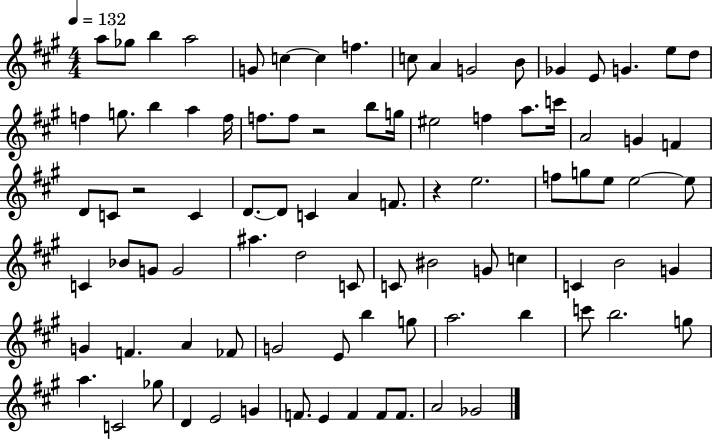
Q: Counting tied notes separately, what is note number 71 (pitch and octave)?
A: B5